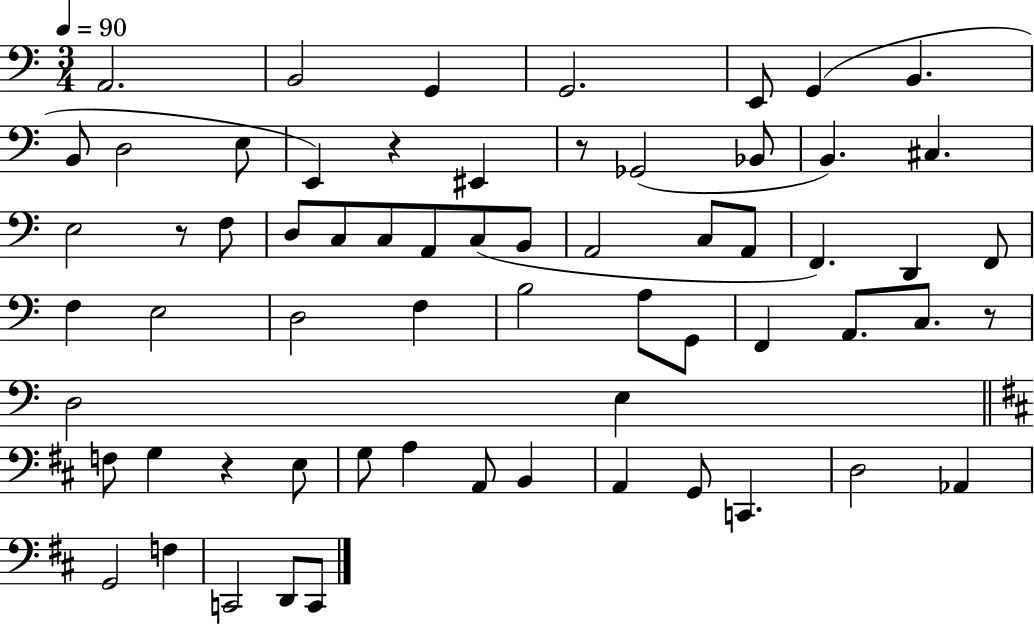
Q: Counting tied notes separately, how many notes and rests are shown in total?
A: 64